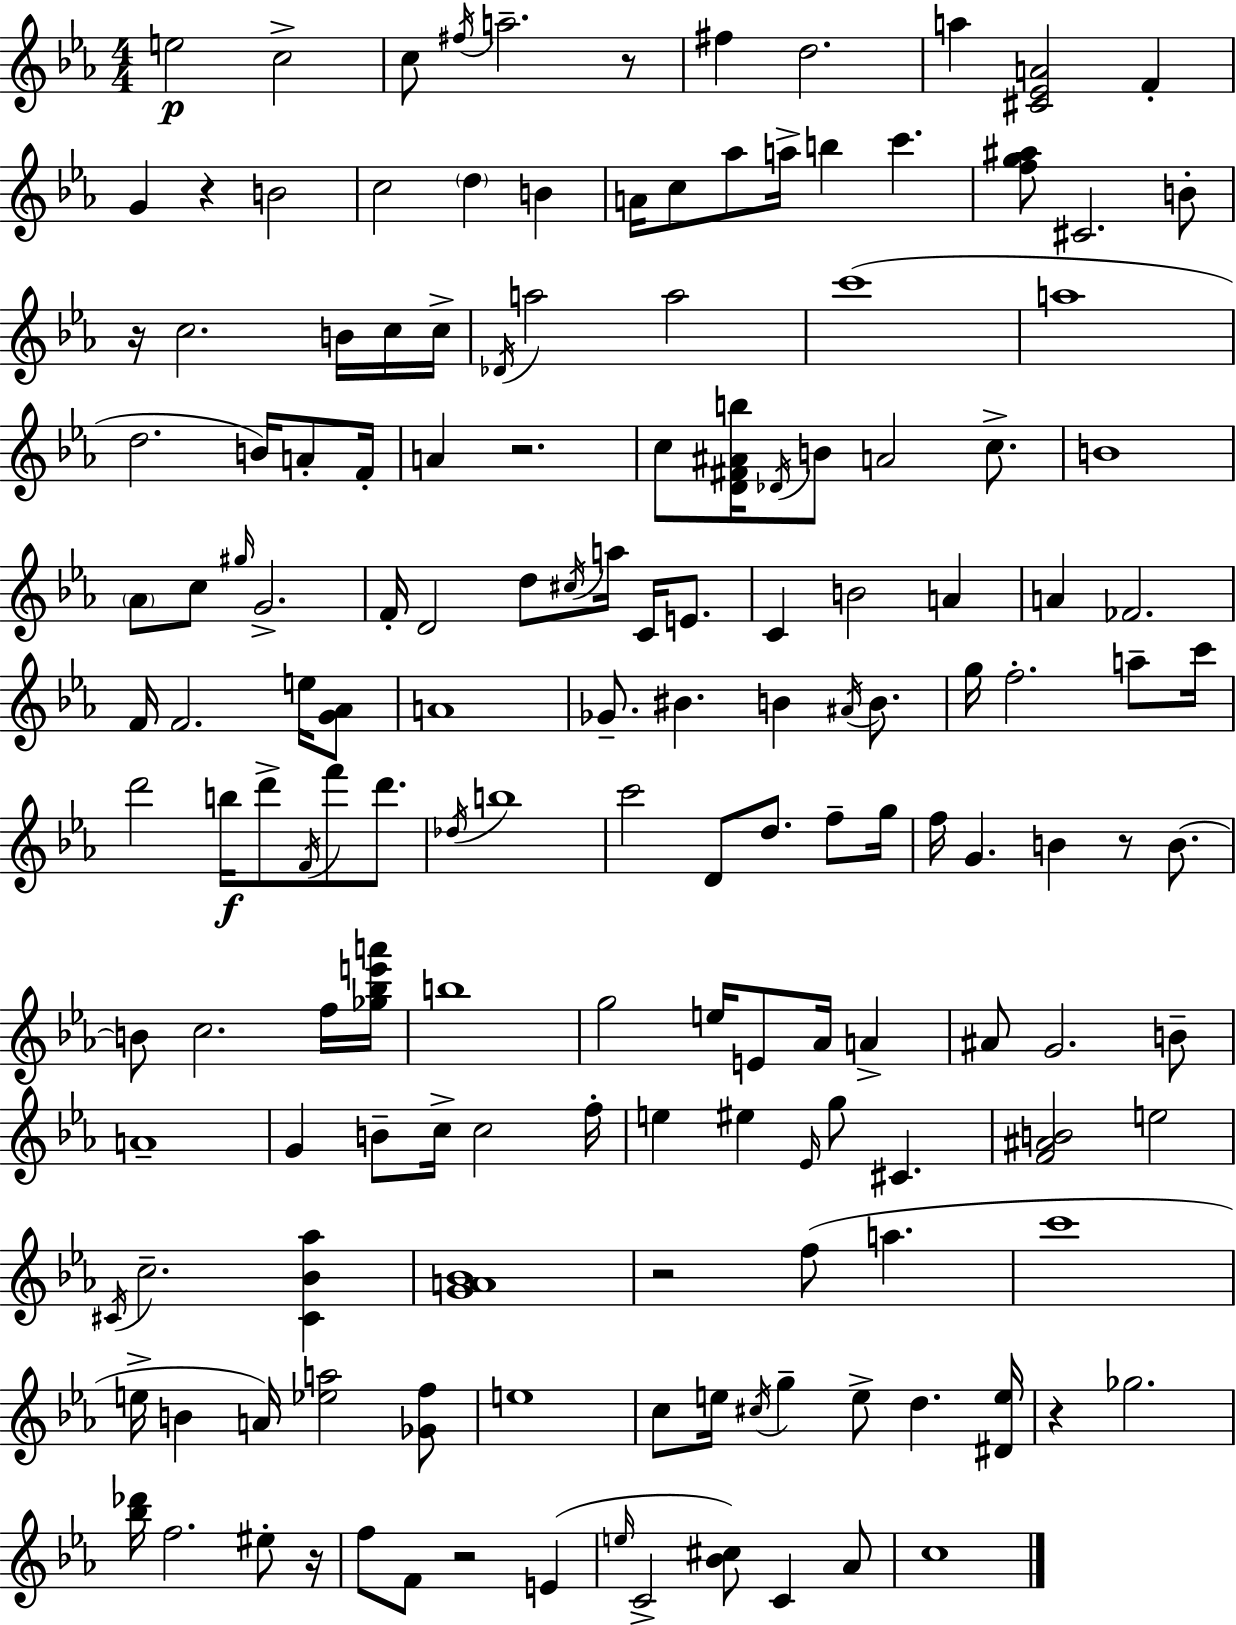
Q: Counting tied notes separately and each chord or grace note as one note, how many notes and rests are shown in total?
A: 160